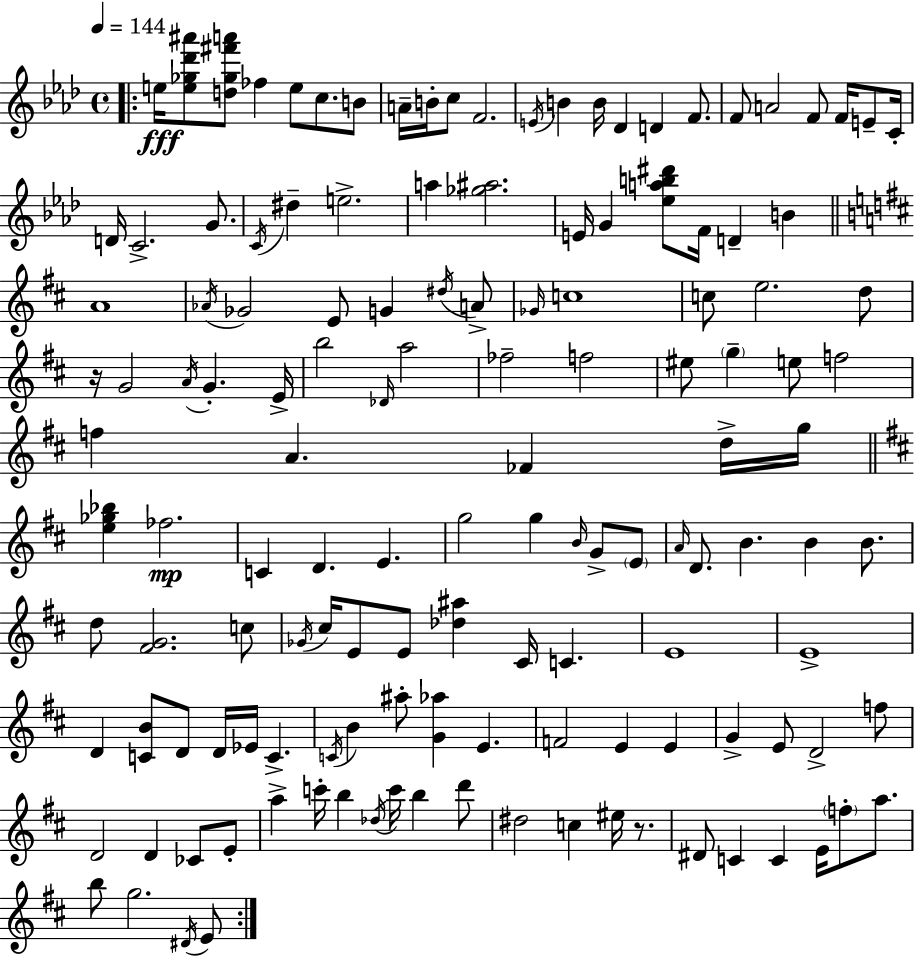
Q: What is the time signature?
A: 4/4